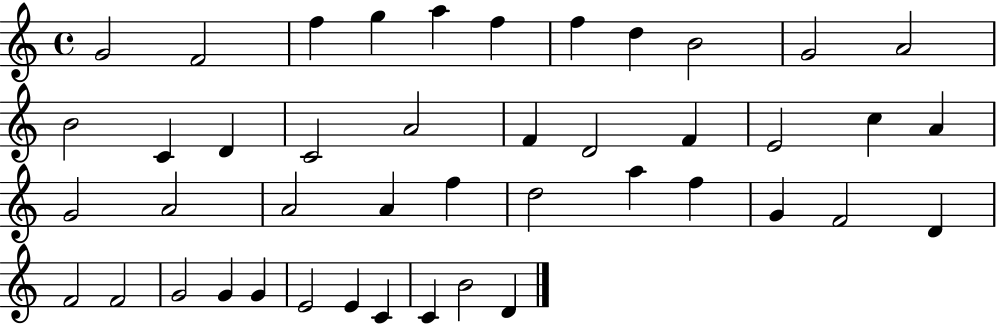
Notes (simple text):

G4/h F4/h F5/q G5/q A5/q F5/q F5/q D5/q B4/h G4/h A4/h B4/h C4/q D4/q C4/h A4/h F4/q D4/h F4/q E4/h C5/q A4/q G4/h A4/h A4/h A4/q F5/q D5/h A5/q F5/q G4/q F4/h D4/q F4/h F4/h G4/h G4/q G4/q E4/h E4/q C4/q C4/q B4/h D4/q